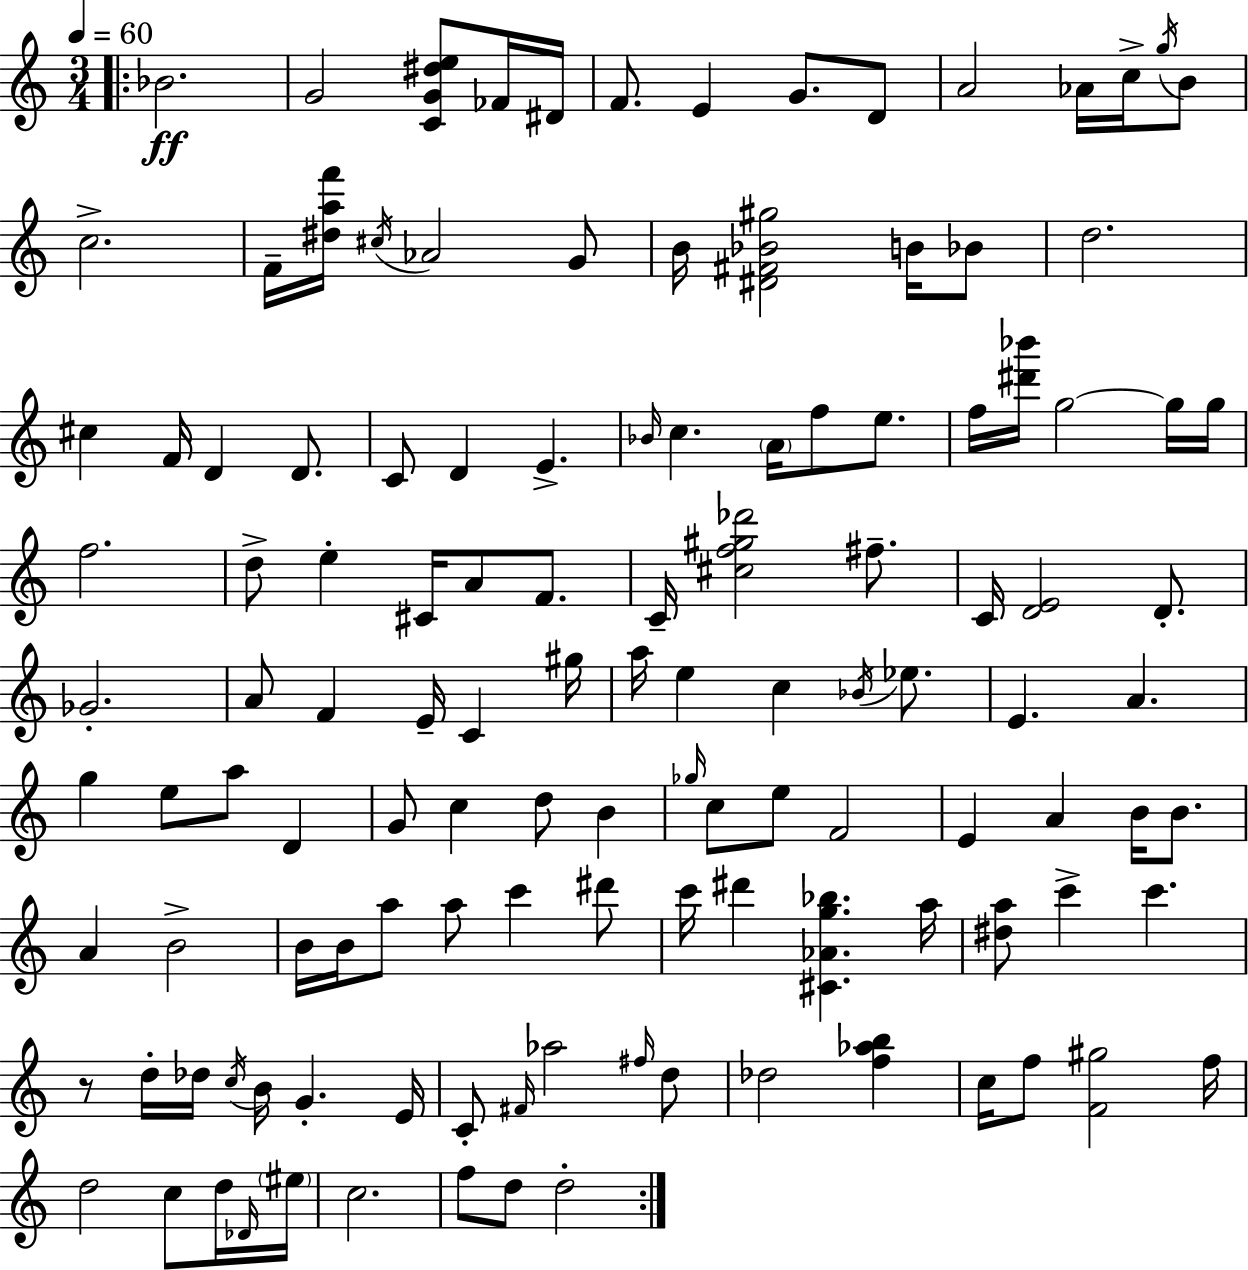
Bb4/h. G4/h [C4,G4,D#5,E5]/e Fb4/s D#4/s F4/e. E4/q G4/e. D4/e A4/h Ab4/s C5/s {G5/s} B4/e C5/h. F4/s [D#5,A5,F6]/s {C#5/s} Ab4/h G4/e B4/s [D#4,F#4,Bb4,G#5]/h B4/s Bb4/e D5/h. C#5/q F4/s D4/q D4/e. C4/e D4/q E4/q. {Bb4/s} C5/q. A4/s F5/e E5/e. F5/s [D#6,Bb6]/s G5/h G5/s G5/s F5/h. D5/e E5/q C#4/s A4/e F4/e. C4/s [C#5,F5,G#5,Db6]/h F#5/e. C4/s [D4,E4]/h D4/e. Gb4/h. A4/e F4/q E4/s C4/q G#5/s A5/s E5/q C5/q {Bb4/s} Eb5/e. E4/q. A4/q. G5/q E5/e A5/e D4/q G4/e C5/q D5/e B4/q {Gb5/s} C5/e E5/e F4/h E4/q A4/q B4/s B4/e. A4/q B4/h B4/s B4/s A5/e A5/e C6/q D#6/e C6/s D#6/q [C#4,Ab4,G5,Bb5]/q. A5/s [D#5,A5]/e C6/q C6/q. R/e D5/s Db5/s {C5/s} B4/s G4/q. E4/s C4/e {F#4/s} Ab5/h {F#5/s} D5/e Db5/h [F5,Ab5,B5]/q C5/s F5/e [F4,G#5]/h F5/s D5/h C5/e D5/s {Db4/s} E#5/s C5/h. F5/e D5/e D5/h